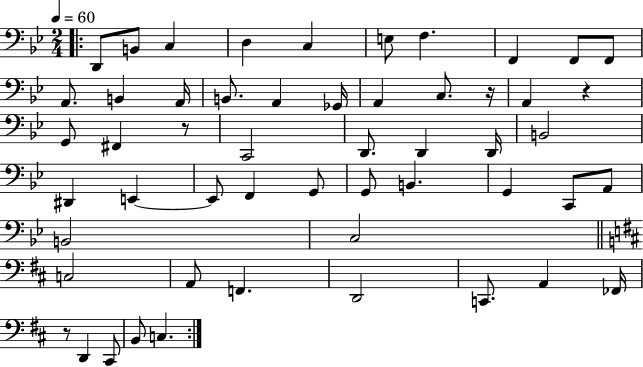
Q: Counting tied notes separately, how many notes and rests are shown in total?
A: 53